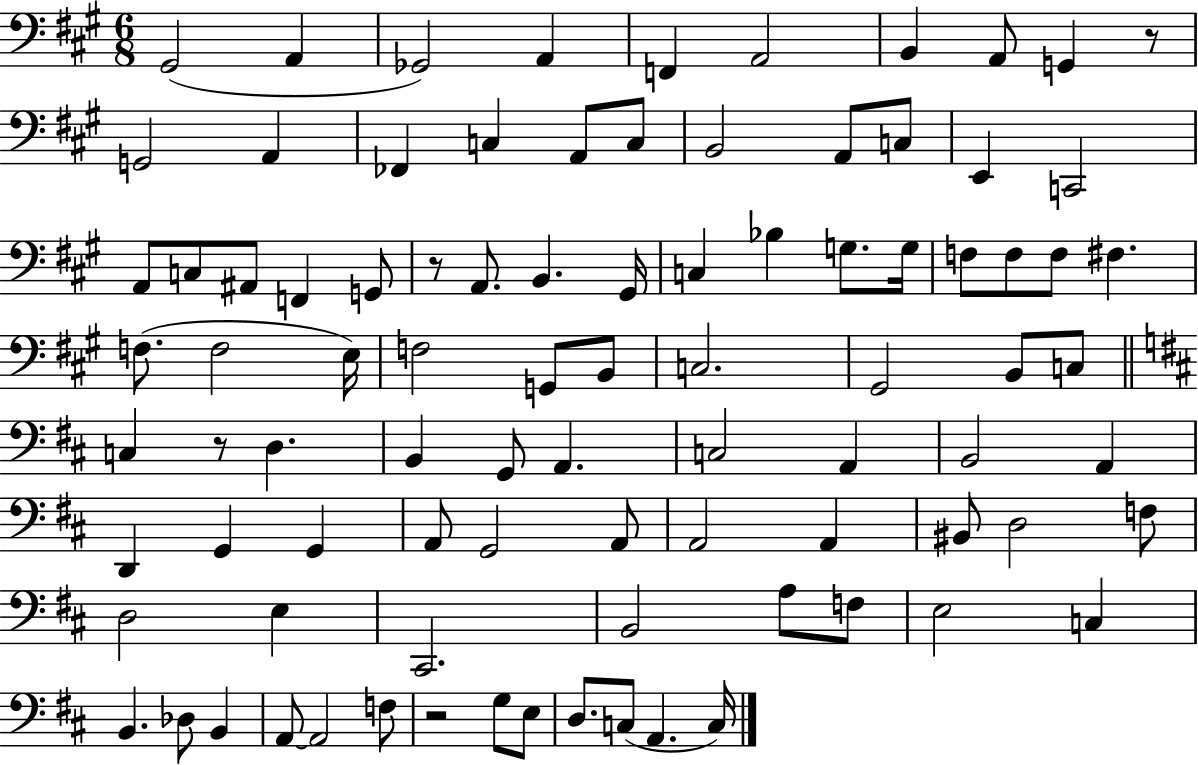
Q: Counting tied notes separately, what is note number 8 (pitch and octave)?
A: A2